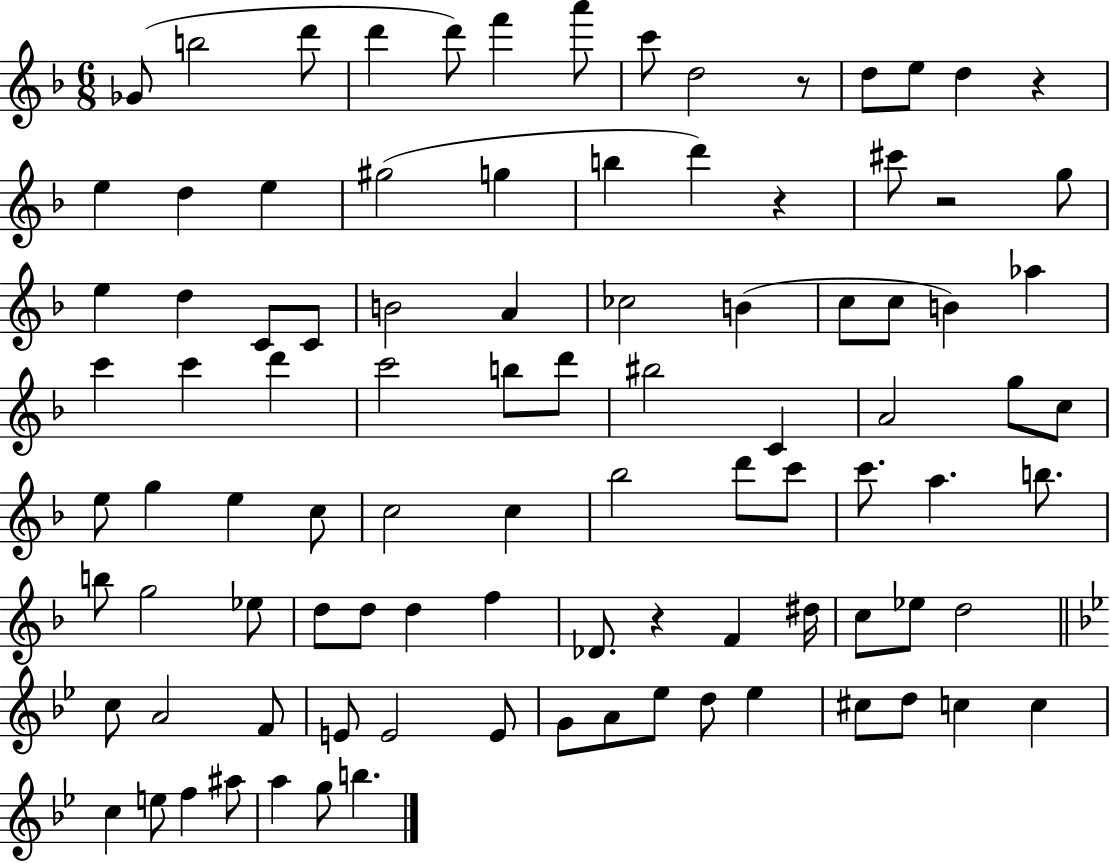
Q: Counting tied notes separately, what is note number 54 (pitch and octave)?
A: C6